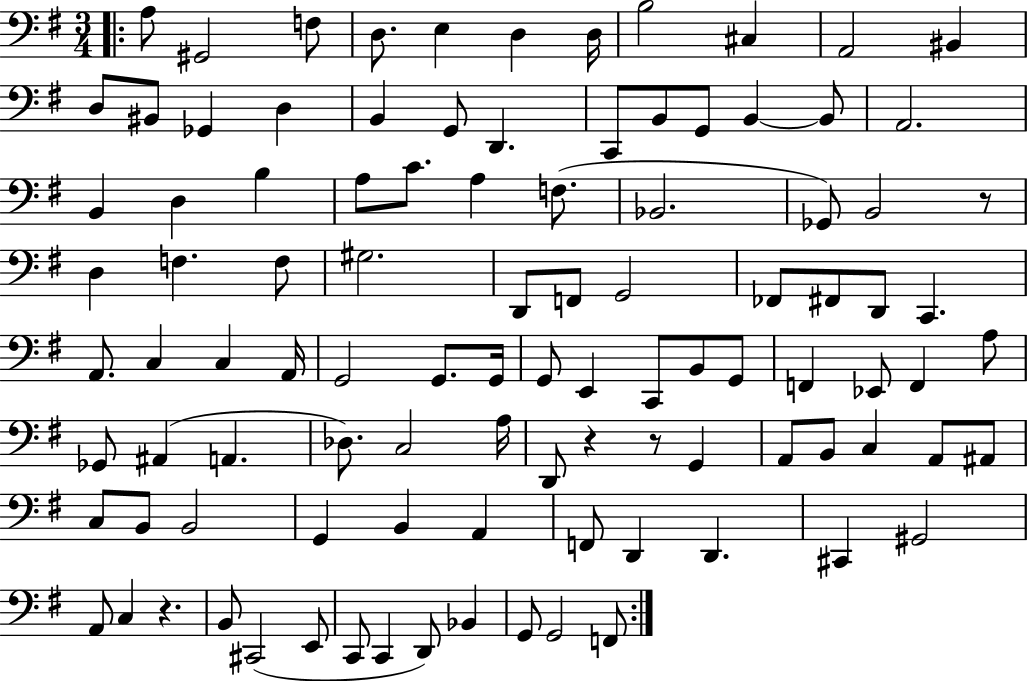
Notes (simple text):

A3/e G#2/h F3/e D3/e. E3/q D3/q D3/s B3/h C#3/q A2/h B#2/q D3/e B#2/e Gb2/q D3/q B2/q G2/e D2/q. C2/e B2/e G2/e B2/q B2/e A2/h. B2/q D3/q B3/q A3/e C4/e. A3/q F3/e. Bb2/h. Gb2/e B2/h R/e D3/q F3/q. F3/e G#3/h. D2/e F2/e G2/h Fb2/e F#2/e D2/e C2/q. A2/e. C3/q C3/q A2/s G2/h G2/e. G2/s G2/e E2/q C2/e B2/e G2/e F2/q Eb2/e F2/q A3/e Gb2/e A#2/q A2/q. Db3/e. C3/h A3/s D2/e R/q R/e G2/q A2/e B2/e C3/q A2/e A#2/e C3/e B2/e B2/h G2/q B2/q A2/q F2/e D2/q D2/q. C#2/q G#2/h A2/e C3/q R/q. B2/e C#2/h E2/e C2/e C2/q D2/e Bb2/q G2/e G2/h F2/e